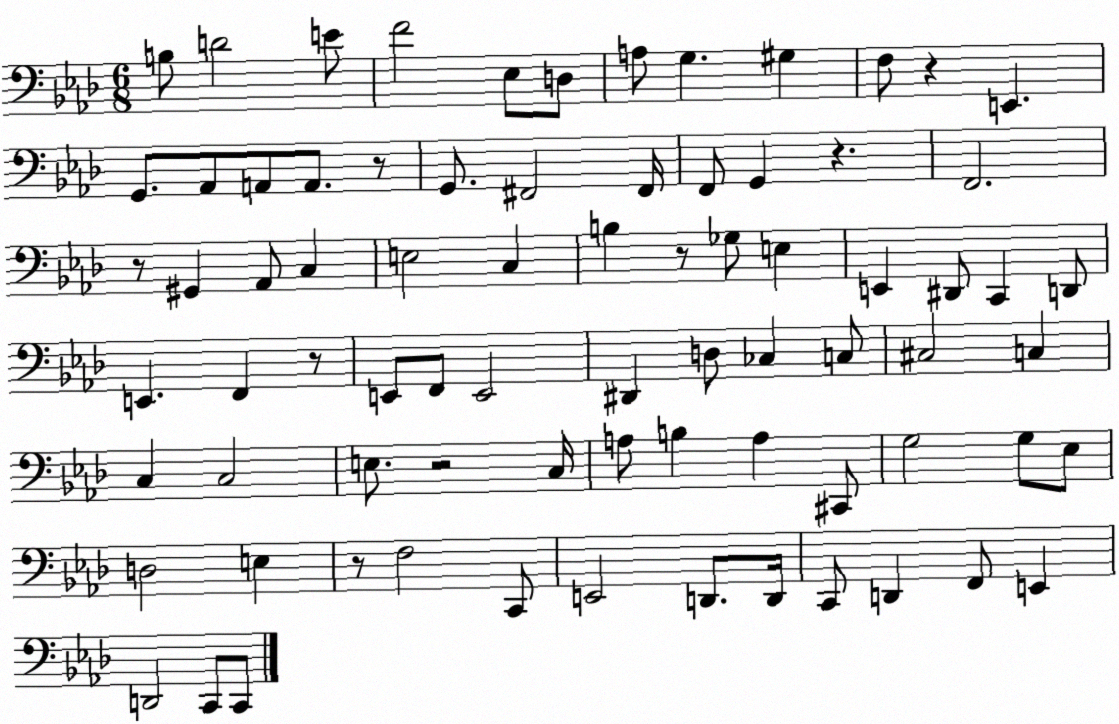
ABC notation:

X:1
T:
M:6/8
L:1/8
K:Ab clef=bass
=B, =D4 =E | F4 E, =D, | =A, G,3 ^G,2 | F, z2 =E,,3 |
G,,3/2 A,, =A,, =A,,3/2 z | G,,3/2 ^F,,4 ^F,,/2 | F,, G,,2 z3 | F,,6 |
z ^G,,2 A,, C,2 | =E,4 C,2 | =B,2 z _G, =E,2 | =E,,2 ^D,, C,,2 =D,, |
=E,,3 F,,2 z | =E,, F,, =E,,4 | ^D,,2 =D, _C,2 =C, | ^C,4 =C,2 |
C,2 C,4 | =E,3/2 z4 C,/2 | =A, =B,2 =A,2 ^C,, | G,4 G, E, |
=D,4 =E,2 | z F,4 C,, | =E,,4 =D,,3/2 =D,,/2 | C,, =D,,2 F,, =E,,2 |
=D,,4 C,, C,, |]